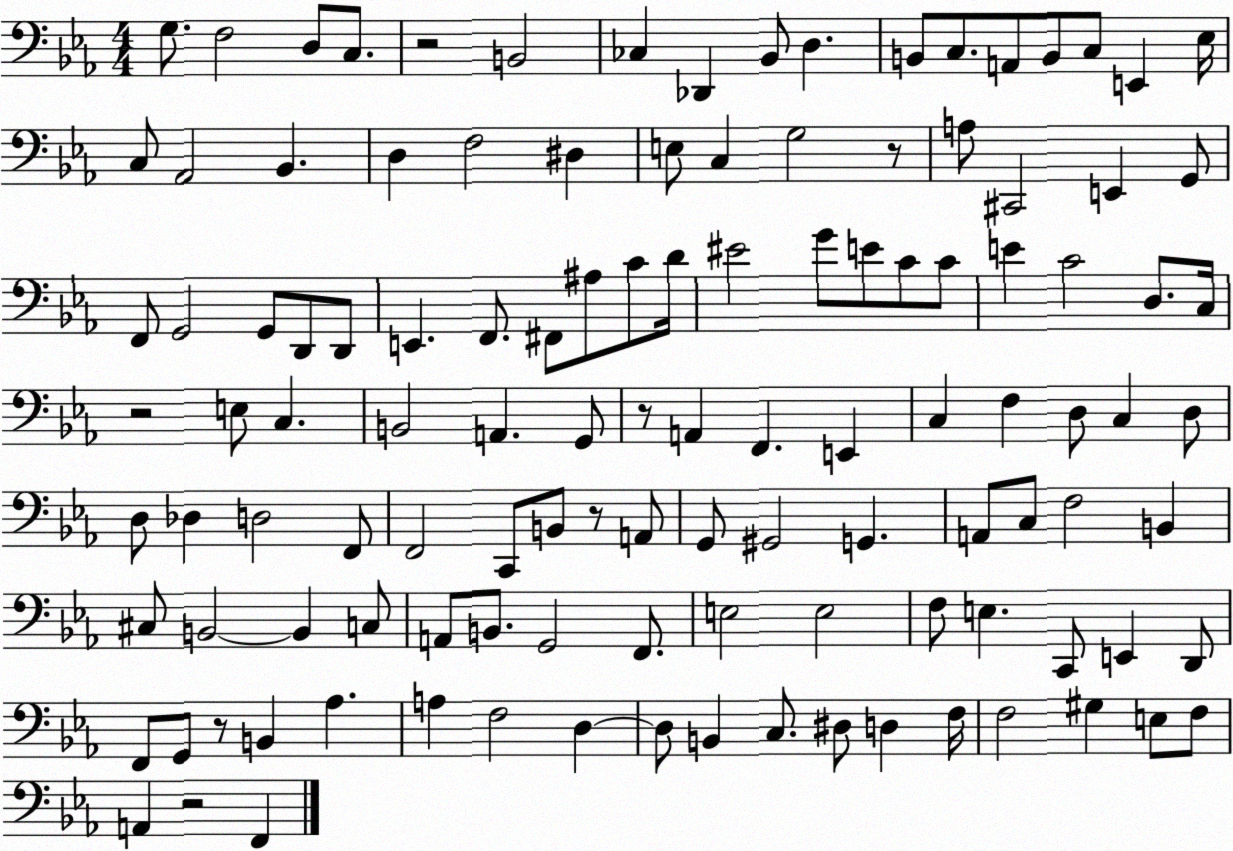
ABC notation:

X:1
T:
M:4/4
L:1/8
K:Eb clef=bass
G,3/2 F,4 D, C,3/2 | z4 =B,,4 | _C,2 _D,,2 B,, =D,3 | =B,, C,3/2 =A,, =B,, C, =E,,2 _E,/2 |
C, A,,4 B,,3 | D,2 F,4 ^D,2 | =E, C,2 G,4 z | =A, ^C,,4 =E,,2 G,, |
F,, G,,4 G,, D,, D,, | =E,,3 F,,3/2 ^F,, ^A, C D/2 | ^E4 G =E C C | =E2 C4 D,3/2 C,/2 |
z4 =E, C,3 | =B,,4 =A,,3 G,, | z =A,,2 F,,3 =E,,2 | C,2 F,2 D, C,2 D, |
D, _D,2 =D,4 F,, | F,,4 C,, =B,, z =A,, | G,, ^G,,4 =G,,3 | =A,, C, F,4 =B,,2 |
^C, =B,,4- =B,,2 =C, | =A,, =B,,3/2 G,,4 F,,3/2 | =E,4 =E,4 | F, =E,3 C,, =E,,2 D,, |
F,, G,, z =B,,2 A,3 | =A,2 F,4 D,2- | D, =B,,2 C,3/2 ^D, =D,2 F,/2 | F,4 ^G,2 =E, F, |
=A,,2 z4 F,,2 |]